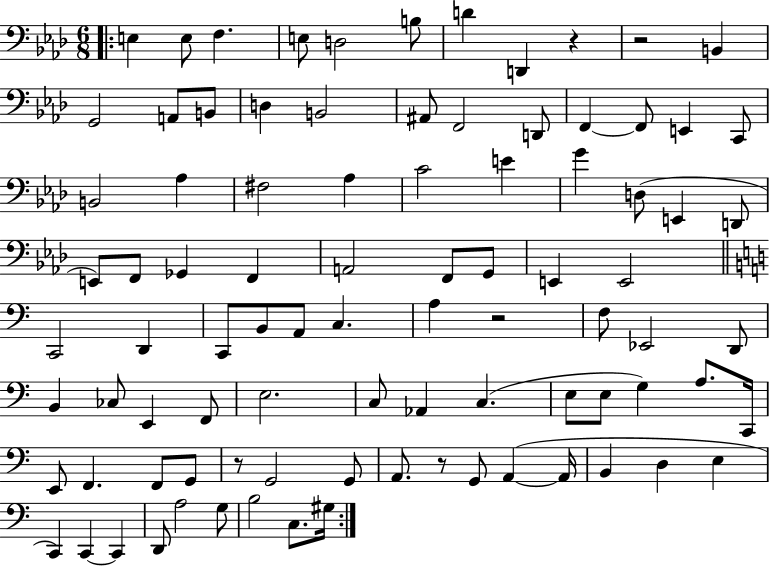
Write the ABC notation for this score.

X:1
T:
M:6/8
L:1/8
K:Ab clef=bass
|: =E,2 =E, F,3 | =E, =D,4 =B, | =D2 =D,,2 z2 | z4 =B,,2 |
G,,4 =A,, =B,, | =D,2 =B,,4 | ^A,, F,,4 =D,, | F,,2- F,, =E,,2 C,, |
=B,,4 A,2 | ^F,4 A,2 | C4 =E2 | G2 (=D, =E,,2 =D,, |
=E,,) F,, _G,,2 F,,2 | =A,,4 F,, G,, | =E,,2 =E,,4 ||
K:C clef=bass
C,,4 D,,2 | C,, B,, A,, C,3 | A,2 z4 | F, _E,,4 D,, |
B,,2 _C, E,,2 F,, | E,6 | C, _A,,2 (C,3 | E, E, G,2) A,3/2 C,,/2 |
E,, F,,3 F,, G,, | z G,,4 G,, | A,,3/2 z G,, (A,,2- A,,/2 | B,,2 D,2 E,2 |
C,,2) C,,2- C,,2 | D,, A,4 G, | B,4 C,3/2 ^G,/2 :|